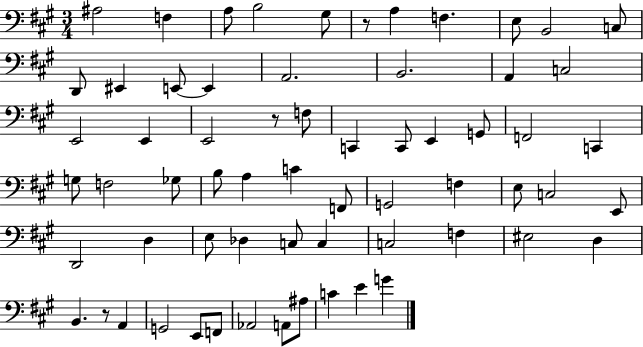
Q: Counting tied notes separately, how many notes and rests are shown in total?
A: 64